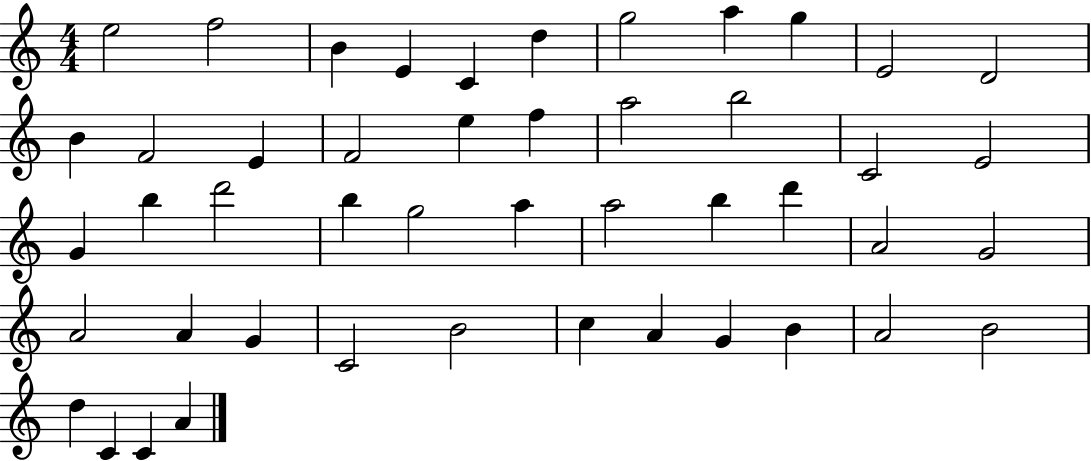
{
  \clef treble
  \numericTimeSignature
  \time 4/4
  \key c \major
  e''2 f''2 | b'4 e'4 c'4 d''4 | g''2 a''4 g''4 | e'2 d'2 | \break b'4 f'2 e'4 | f'2 e''4 f''4 | a''2 b''2 | c'2 e'2 | \break g'4 b''4 d'''2 | b''4 g''2 a''4 | a''2 b''4 d'''4 | a'2 g'2 | \break a'2 a'4 g'4 | c'2 b'2 | c''4 a'4 g'4 b'4 | a'2 b'2 | \break d''4 c'4 c'4 a'4 | \bar "|."
}